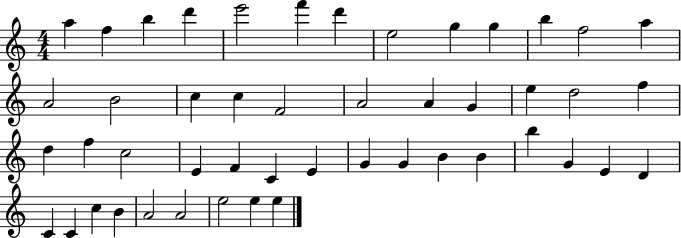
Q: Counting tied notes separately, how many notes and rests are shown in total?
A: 48